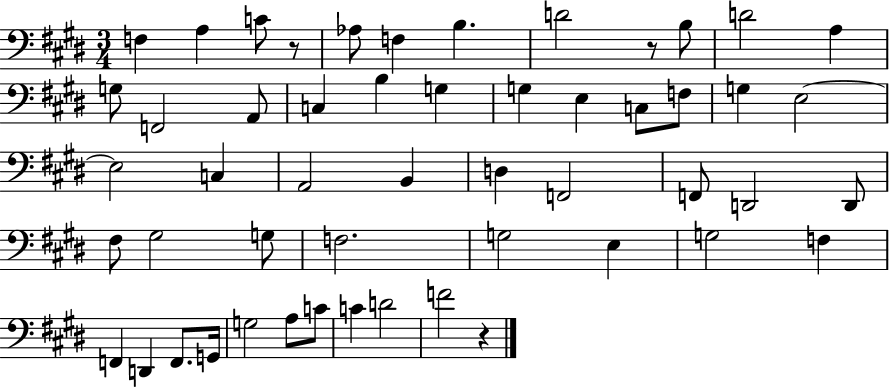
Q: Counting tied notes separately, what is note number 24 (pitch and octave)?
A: C3